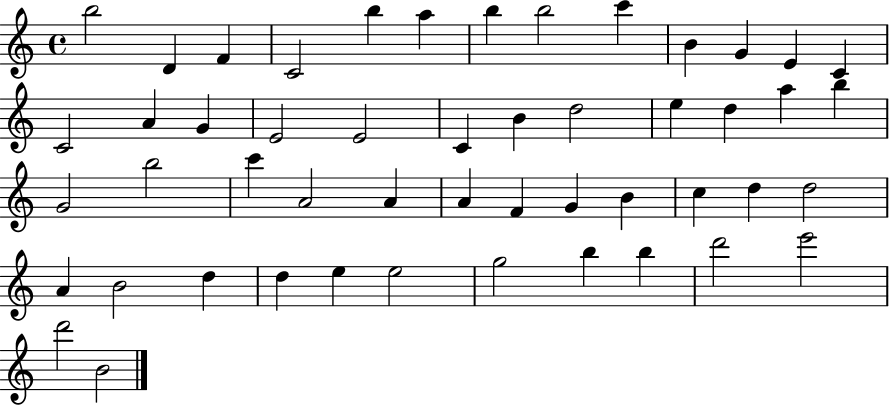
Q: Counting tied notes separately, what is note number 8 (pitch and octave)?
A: B5